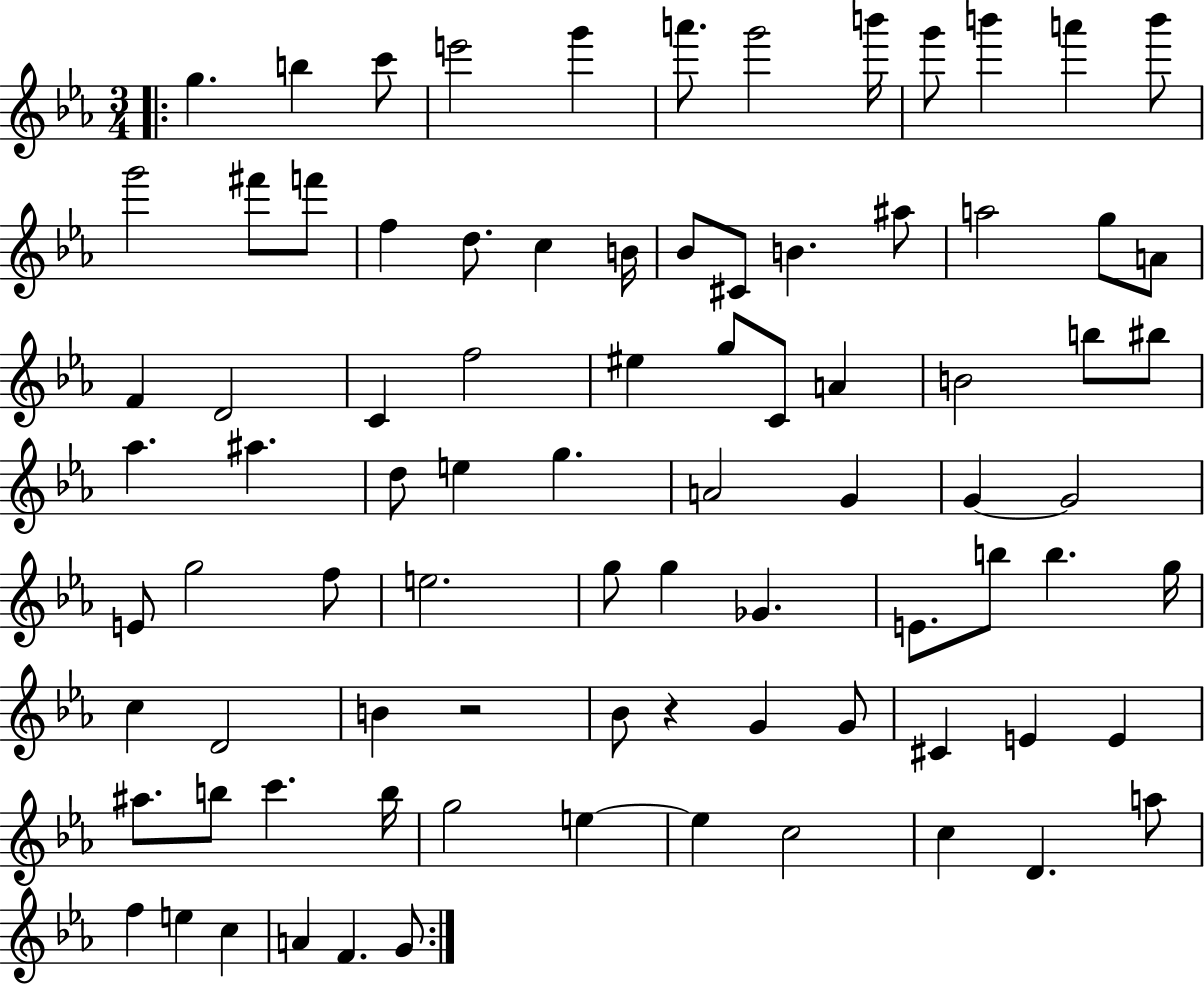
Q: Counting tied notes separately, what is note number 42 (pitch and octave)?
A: G5